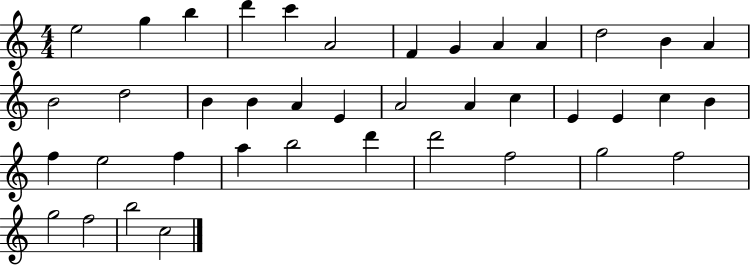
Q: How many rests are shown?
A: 0